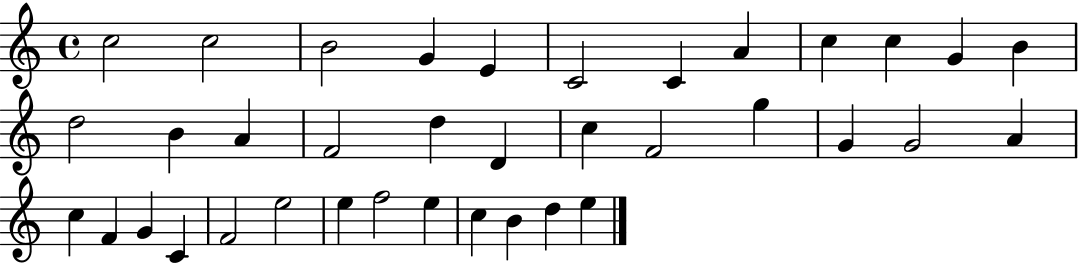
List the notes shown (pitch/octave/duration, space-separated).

C5/h C5/h B4/h G4/q E4/q C4/h C4/q A4/q C5/q C5/q G4/q B4/q D5/h B4/q A4/q F4/h D5/q D4/q C5/q F4/h G5/q G4/q G4/h A4/q C5/q F4/q G4/q C4/q F4/h E5/h E5/q F5/h E5/q C5/q B4/q D5/q E5/q